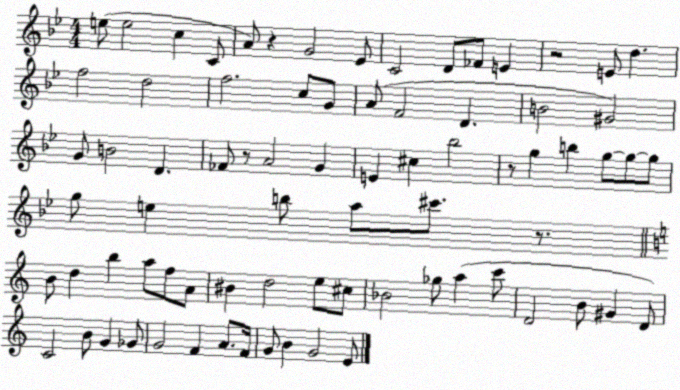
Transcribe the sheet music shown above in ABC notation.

X:1
T:
M:4/4
L:1/8
K:Bb
(=e =e4 c2 C | A) z2 G4 E | C4 D _F =E2 | z4 =E d3 |
f4 d4 | f6 c G | (A F4 D3 | =B4 ^G4) |
G =B4 D3 | _F z A4 G2 | =E2 ^c2 b4 | z g2 =b2 g- g- g |
g =e2 =b a ^c'3/2 z3/2 ||
K:C
B d2 b2 a f A | ^B2 d4 e ^c | _B4 _g (a2 c' | D4 B ^G2 D) |
C4 B G2 _G | G4 F2 A3/2 F/2 | G B2 G4 E |]